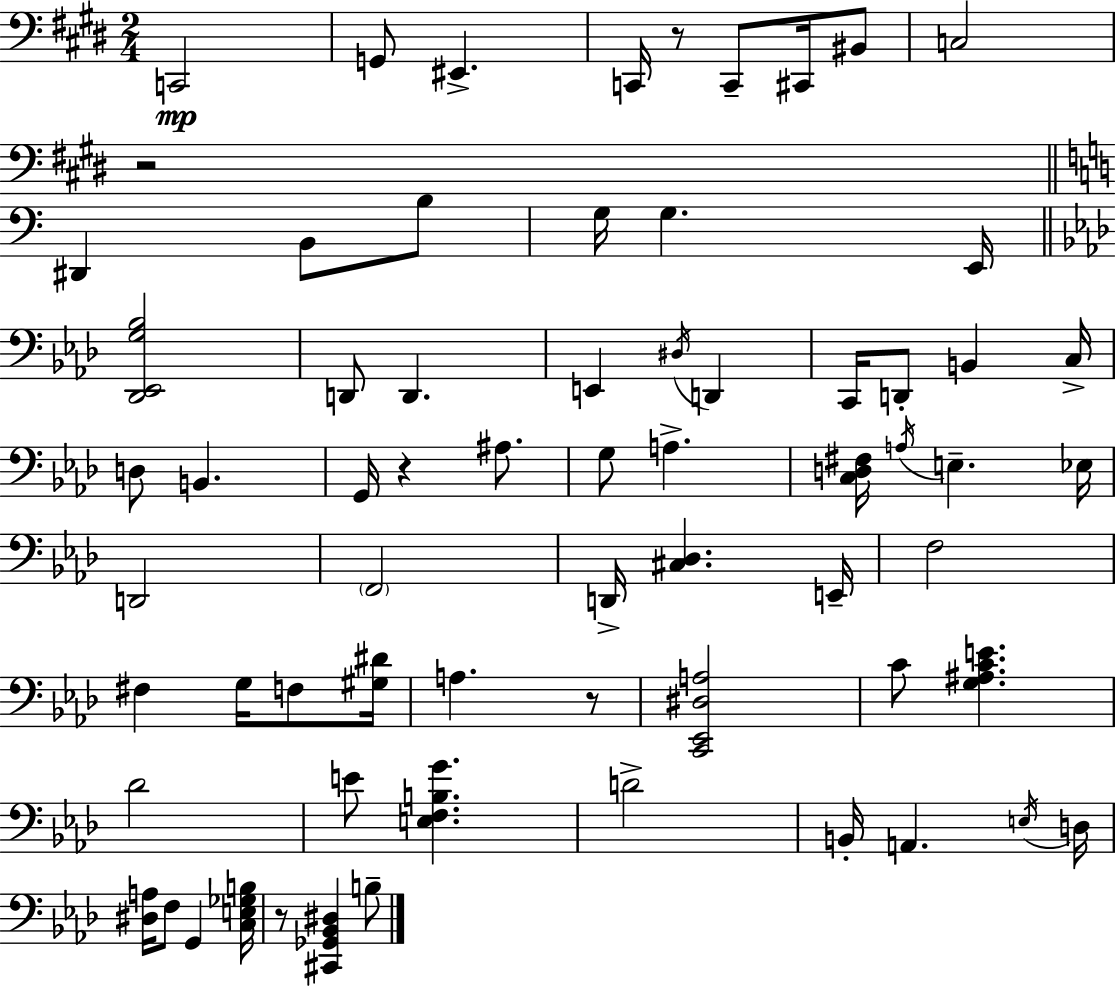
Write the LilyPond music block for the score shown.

{
  \clef bass
  \numericTimeSignature
  \time 2/4
  \key e \major
  c,2\mp | g,8 eis,4.-> | c,16 r8 c,8-- cis,16 bis,8 | c2 | \break r2 | \bar "||" \break \key a \minor dis,4 b,8 b8 | g16 g4. e,16 | \bar "||" \break \key aes \major <des, ees, g bes>2 | d,8 d,4. | e,4 \acciaccatura { dis16 } d,4 | c,16 d,8-. b,4 c16-> | \break d8 b,4. | g,16 r4 ais8. | g8 a4.-> | <c d fis>16 \acciaccatura { a16 } e4.-- ees16 | \break d,2 | \parenthesize f,2 | d,16-> <cis des>4. e,16-- | f2 | \break fis4 g16 f8 <gis dis'>16 | a4. r8 | <c, ees, dis a>2 | c'8 <g ais c' e'>4. | \break des'2 | e'8 <e f b g'>4. | d'2-> | b,16-. a,4. \acciaccatura { e16 } d16 | \break <dis a>16 f8 g,4 <c e ges b>16 | r8 <cis, ges, bes, dis>4 b8-- | \bar "|."
}